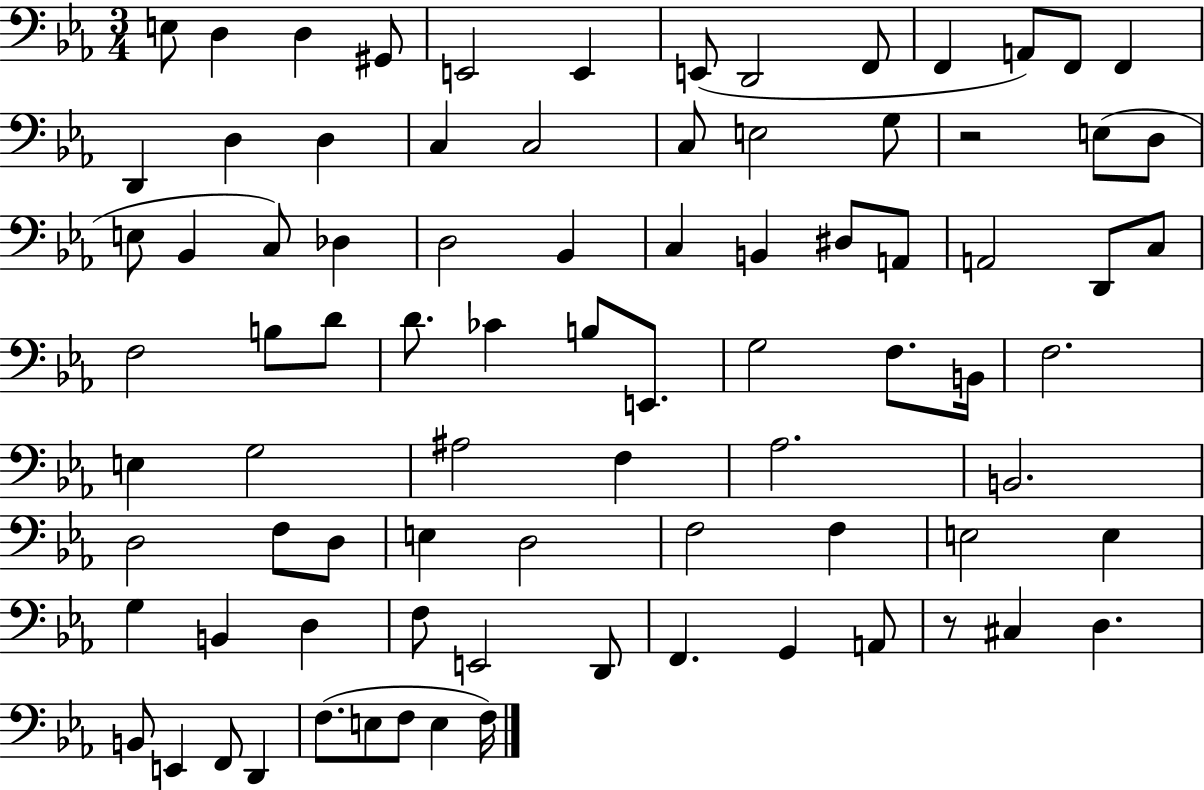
{
  \clef bass
  \numericTimeSignature
  \time 3/4
  \key ees \major
  e8 d4 d4 gis,8 | e,2 e,4 | e,8( d,2 f,8 | f,4 a,8) f,8 f,4 | \break d,4 d4 d4 | c4 c2 | c8 e2 g8 | r2 e8( d8 | \break e8 bes,4 c8) des4 | d2 bes,4 | c4 b,4 dis8 a,8 | a,2 d,8 c8 | \break f2 b8 d'8 | d'8. ces'4 b8 e,8. | g2 f8. b,16 | f2. | \break e4 g2 | ais2 f4 | aes2. | b,2. | \break d2 f8 d8 | e4 d2 | f2 f4 | e2 e4 | \break g4 b,4 d4 | f8 e,2 d,8 | f,4. g,4 a,8 | r8 cis4 d4. | \break b,8 e,4 f,8 d,4 | f8.( e8 f8 e4 f16) | \bar "|."
}